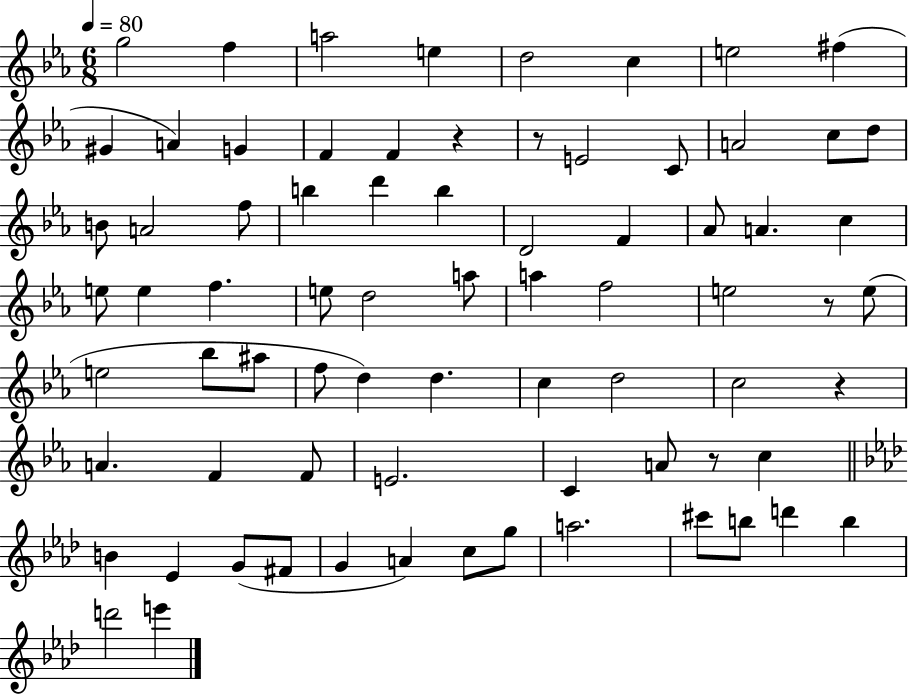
X:1
T:
M:6/8
L:1/8
Q:1/4=80
K:Eb
g4 f2 | =a4 =e2 | d4 c2 | =e4 (^f2 |
^G2 =A2) =G2 | F2 F2 z2 | z =E4 C | =A4 c d |
=B =A4 f | =b2 d'2 =b2 | D4 F2 | A =A3 c2 |
=e =e2 f3 | =e d4 =a | =a2 f4 | =e4 z (=e |
=e4 b ^a | f d2) d3 | c2 d4 | c4 z2 |
=A3 F2 F | =E6 | C2 =A z c2 ||
K:Fm
=B2 E2 (G ^F | G2 =A2) c g | =a6 | ^c' =b =d'2 =b2 |
=d'4 =e'2 |]